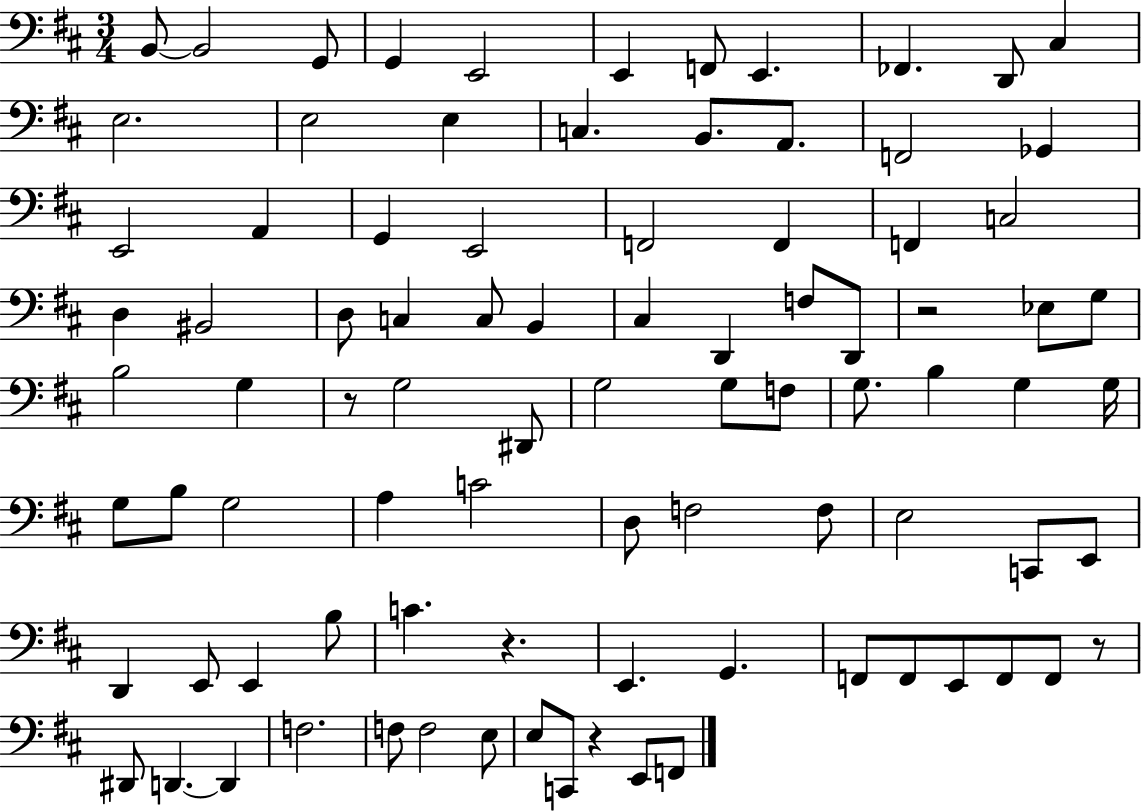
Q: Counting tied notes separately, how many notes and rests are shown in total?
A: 89